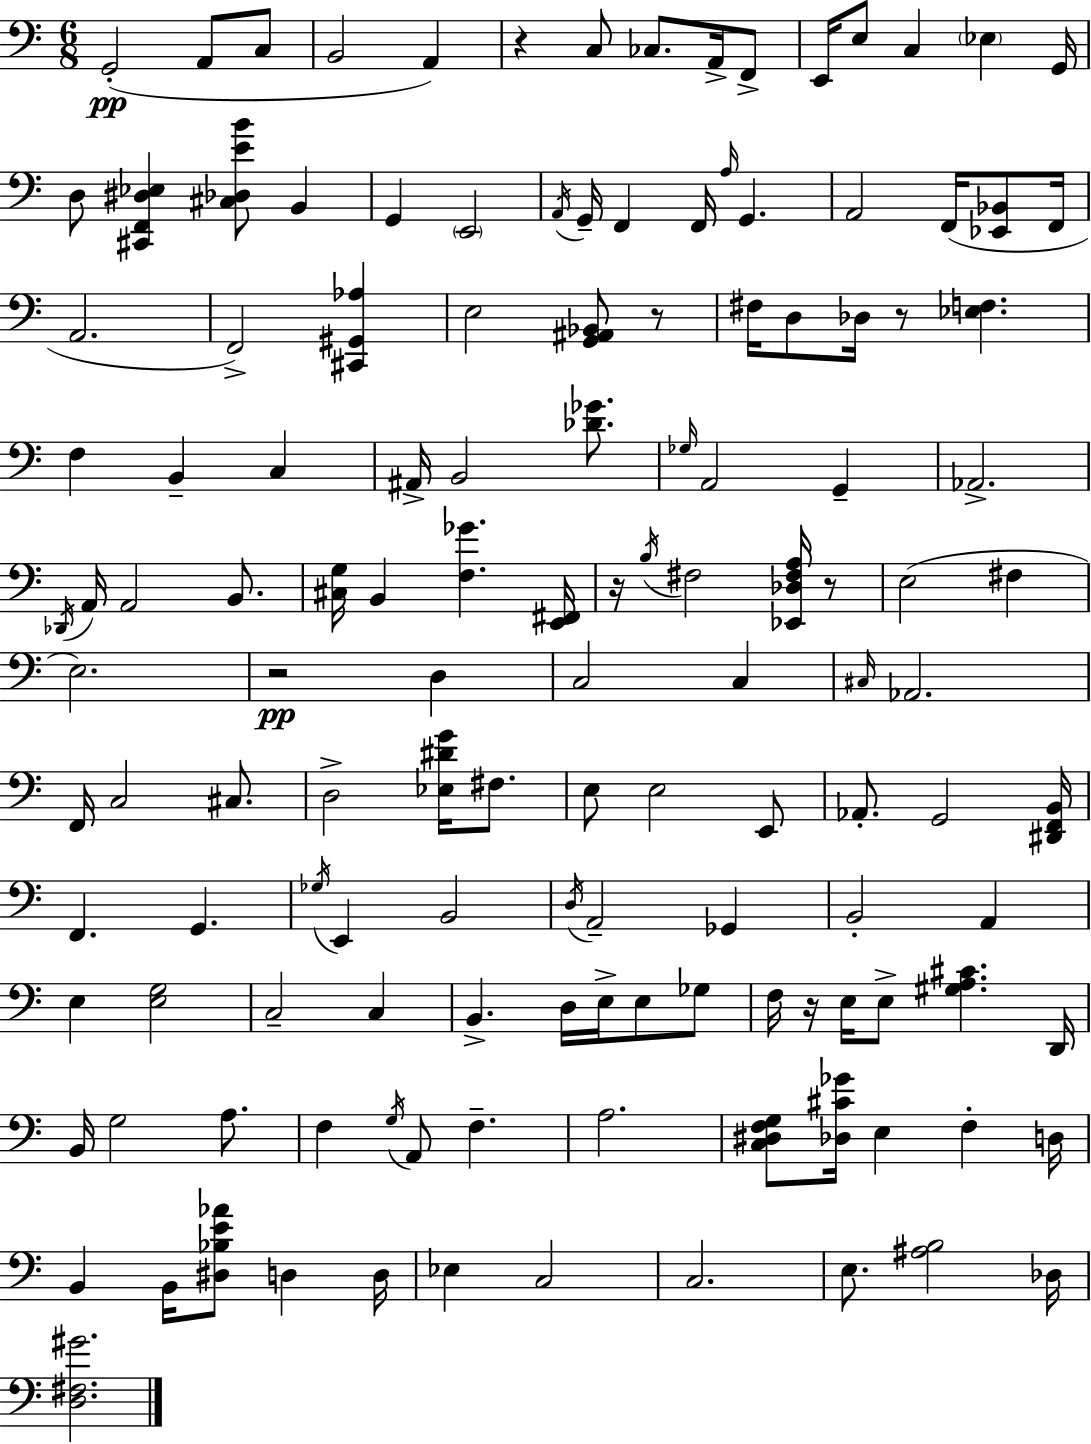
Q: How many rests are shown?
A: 7